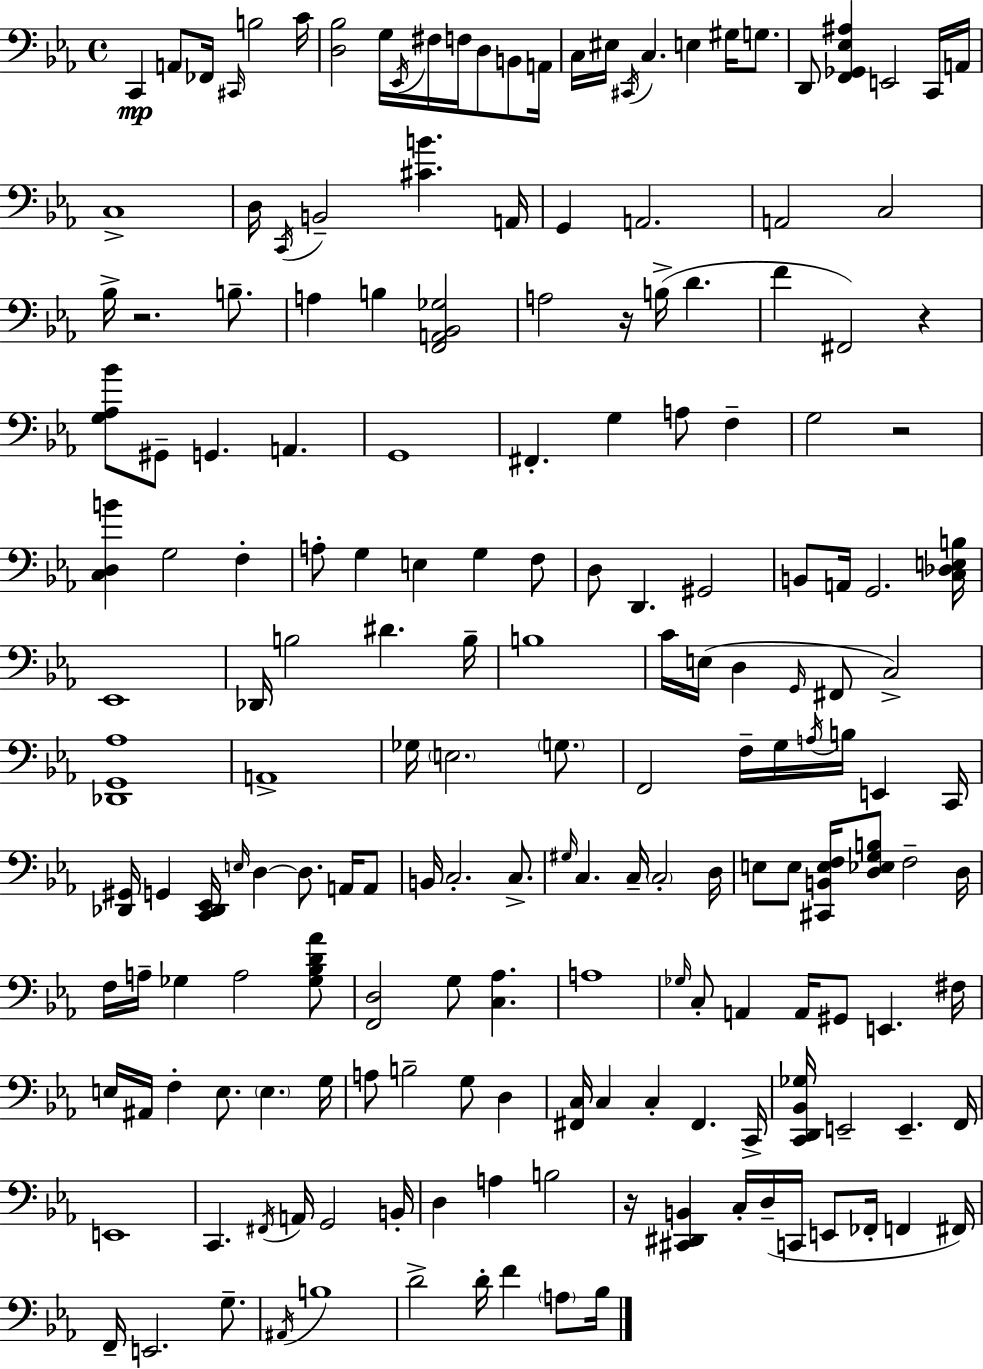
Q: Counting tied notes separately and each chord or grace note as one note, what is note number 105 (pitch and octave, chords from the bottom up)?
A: C3